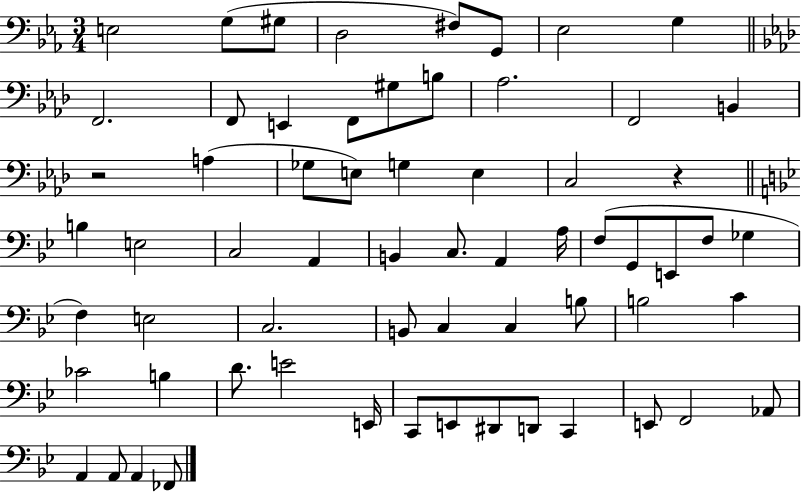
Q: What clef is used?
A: bass